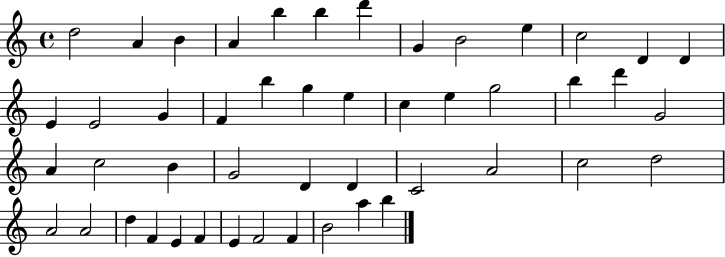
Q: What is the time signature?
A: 4/4